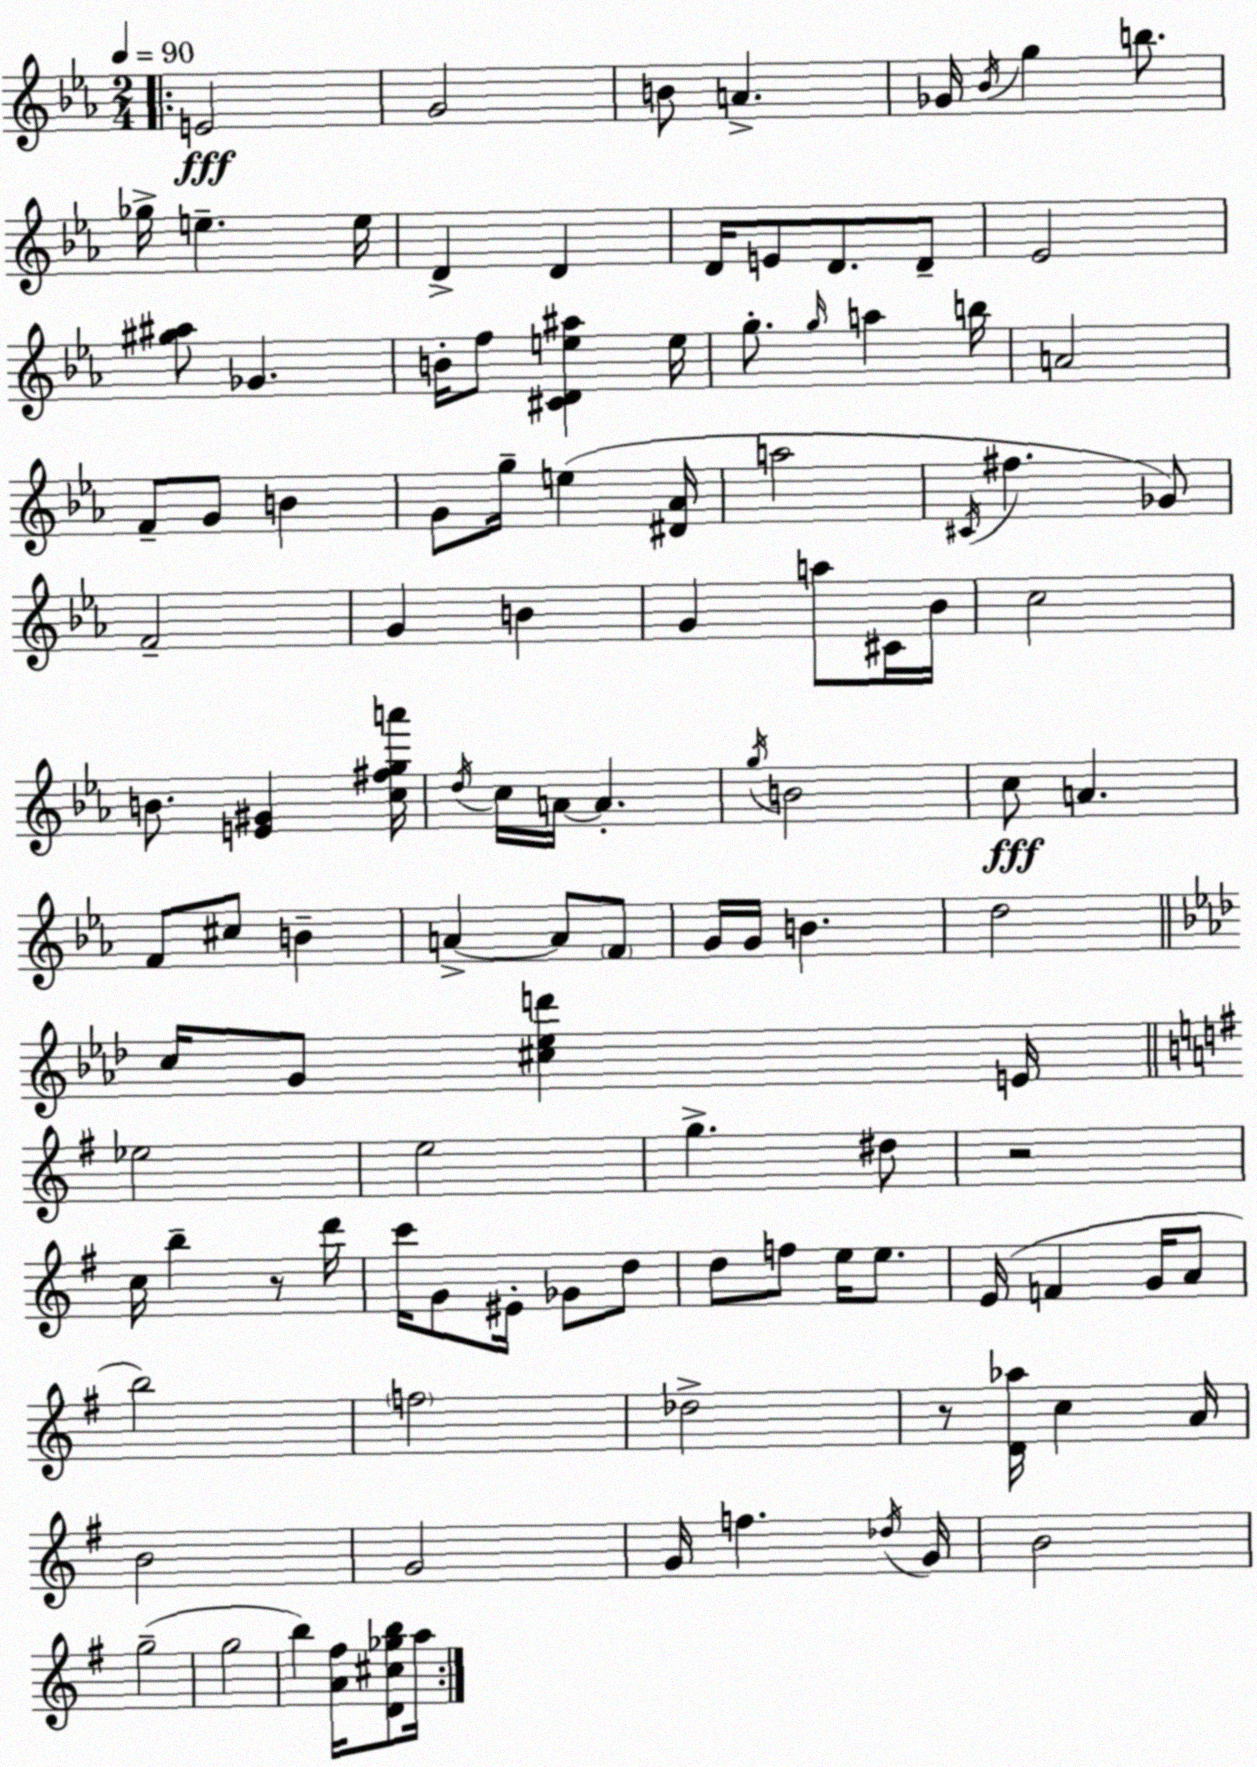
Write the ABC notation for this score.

X:1
T:
M:2/4
L:1/8
Q:1/4=90
K:Eb
|: !fff!=E4 | G4 | =B !accent!=A3 | _G/2 {/B/2} =g2 =b3/2 |
!accent!_g/2 !tenuto!=e3 =e/2 | !accent!D2 D2 | D/2 =E D3/2 !tenuto!D | E4 |
[^g^a] _G3 | .=B/2 f [^CD=e^a]2 =e/2 | .g3/2 {g/2} =a2 =b/2 | =A4 |
!tenuto!F G =B2 | G !tenuto!g/2 (=e2 [^DA]/2 | =a4 | {/^C/2} ^f3 _G) |
!tenuto!F4 | G2 =B2 | G2 =a ^C/2 B/2 | c4 |
=B3/2 [=E^G]2 [c^f=g=a']/2 | {/d/2} c/2 =A/2- .=A3 | {/g/2} =B4 | !fff!c =A3 |
F ^c !tenuto!=B2 | !accent!=A2- =A F | G/2 G/2 =B3 | d4 ||
K:Fm
c/2 G [^ce=d']2 =E/2 ||
K:G
_e4 | e4 | !accent!g3 ^d | z4 |
c/2 !tenuto!b2 z d'/2 | c'/2 G .^E/2 _G d | d =f e/2 e3/2 | (E/2 =F2 G/2 A |
b4) | =f4 | !accent!_d4 | z [D_a]/2 c2 =A/2 |
B4 | G4 | G/2 =f3 {/_d/2} G/2 | B4 |
(!tenuto!g4 | g4 | b2) [Af]/2 [D^c_gb] a/2 :|